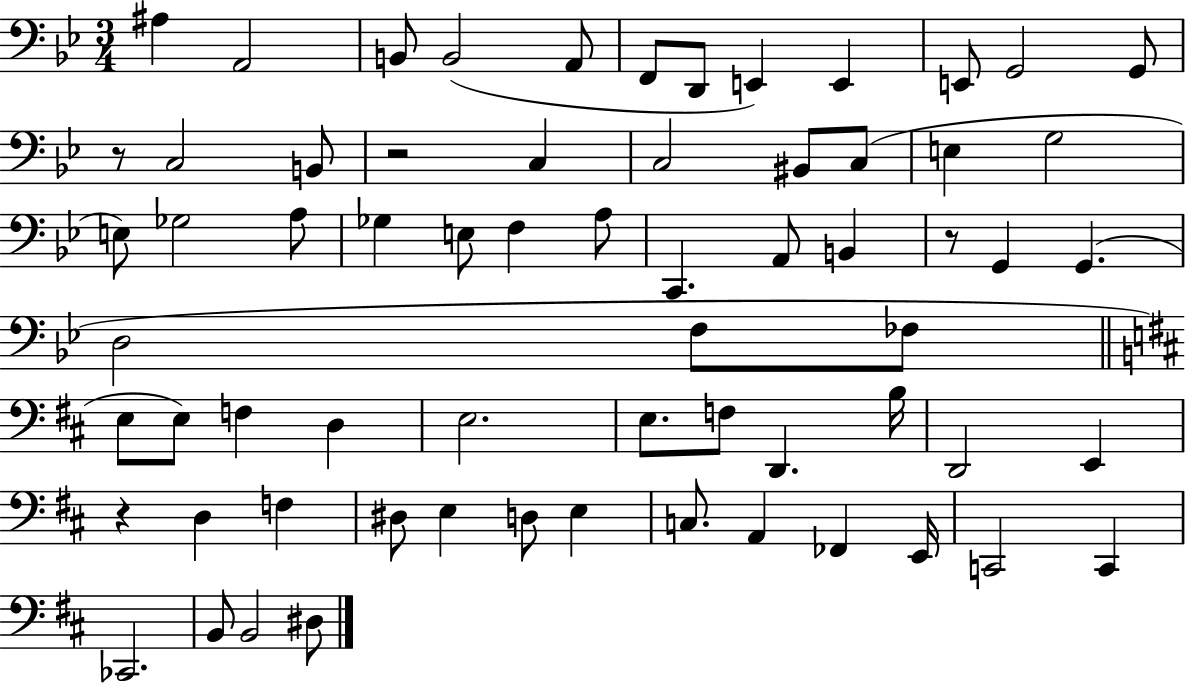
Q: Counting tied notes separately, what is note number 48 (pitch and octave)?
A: F3